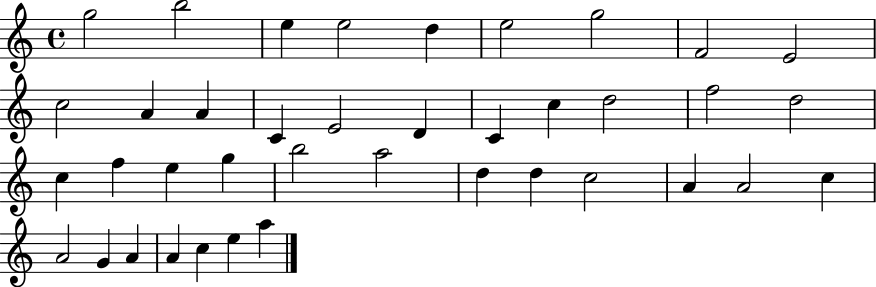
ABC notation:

X:1
T:
M:C
L:1/8
K:C
g4 b4 | e2 e4 d2 | e4 g4 | F4 E4 |
c4 A2 A2 | C2 E4 D2 | C2 c2 d4 | f4 d4 |
c2 f2 e2 g2 | b4 a4 | d2 d2 c4 | A2 A4 c2 |
A4 G2 A2 | A2 c2 e2 a2 |]